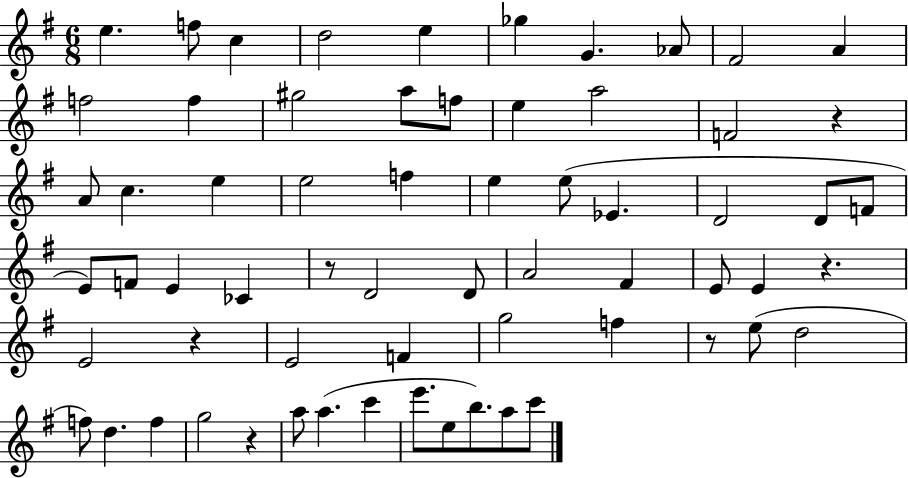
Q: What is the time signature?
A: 6/8